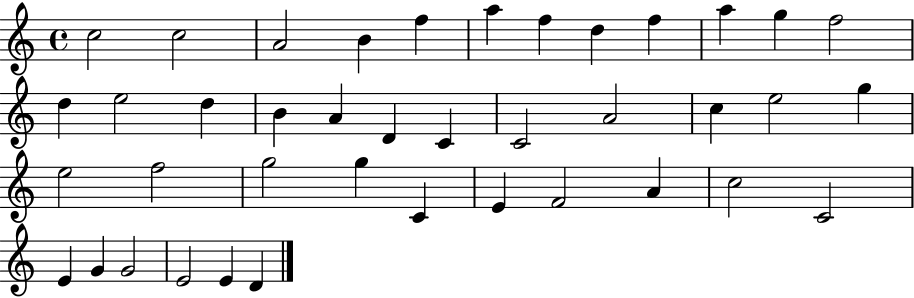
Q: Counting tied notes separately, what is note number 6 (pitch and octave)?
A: A5